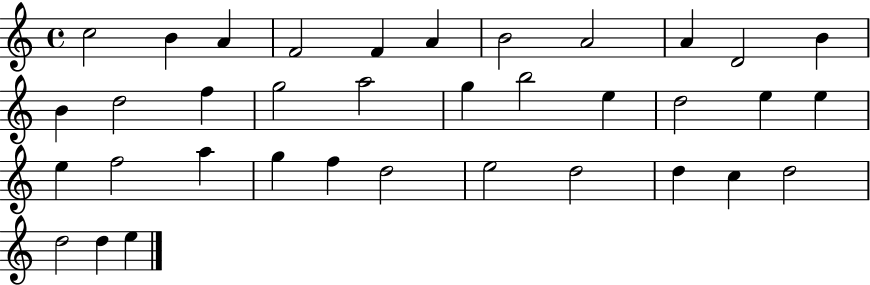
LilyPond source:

{
  \clef treble
  \time 4/4
  \defaultTimeSignature
  \key c \major
  c''2 b'4 a'4 | f'2 f'4 a'4 | b'2 a'2 | a'4 d'2 b'4 | \break b'4 d''2 f''4 | g''2 a''2 | g''4 b''2 e''4 | d''2 e''4 e''4 | \break e''4 f''2 a''4 | g''4 f''4 d''2 | e''2 d''2 | d''4 c''4 d''2 | \break d''2 d''4 e''4 | \bar "|."
}